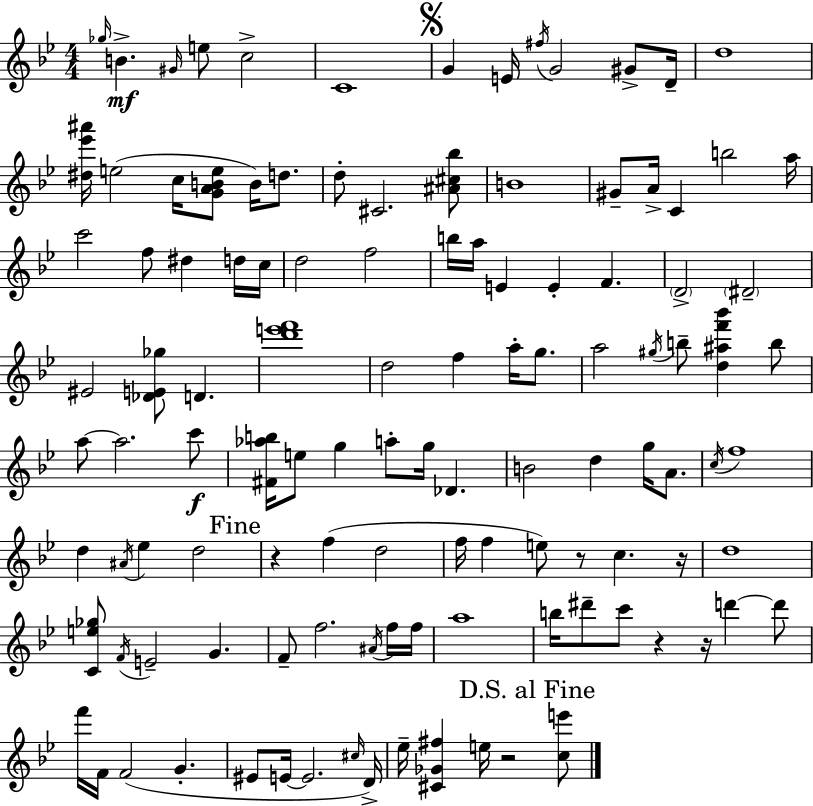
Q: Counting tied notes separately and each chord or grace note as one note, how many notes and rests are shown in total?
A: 115